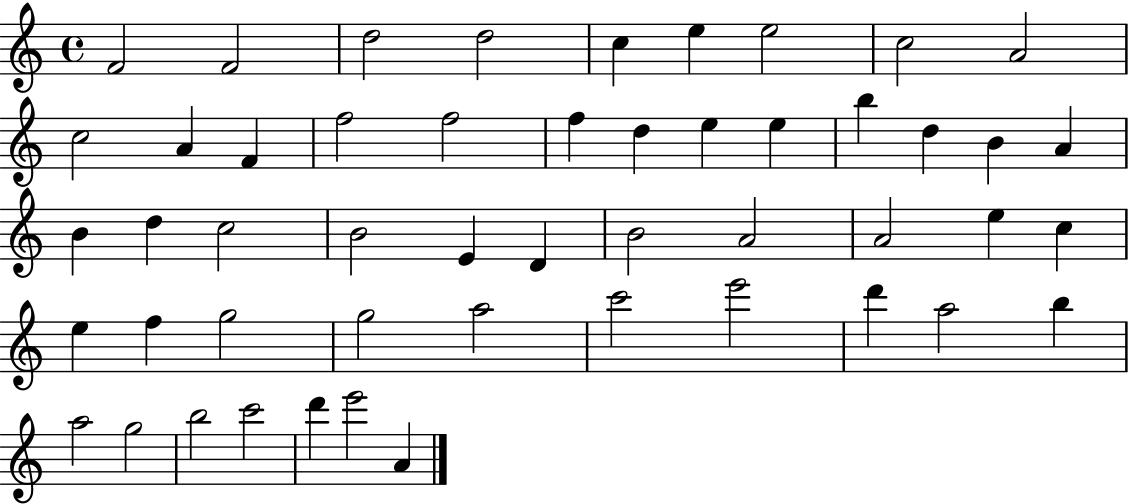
{
  \clef treble
  \time 4/4
  \defaultTimeSignature
  \key c \major
  f'2 f'2 | d''2 d''2 | c''4 e''4 e''2 | c''2 a'2 | \break c''2 a'4 f'4 | f''2 f''2 | f''4 d''4 e''4 e''4 | b''4 d''4 b'4 a'4 | \break b'4 d''4 c''2 | b'2 e'4 d'4 | b'2 a'2 | a'2 e''4 c''4 | \break e''4 f''4 g''2 | g''2 a''2 | c'''2 e'''2 | d'''4 a''2 b''4 | \break a''2 g''2 | b''2 c'''2 | d'''4 e'''2 a'4 | \bar "|."
}